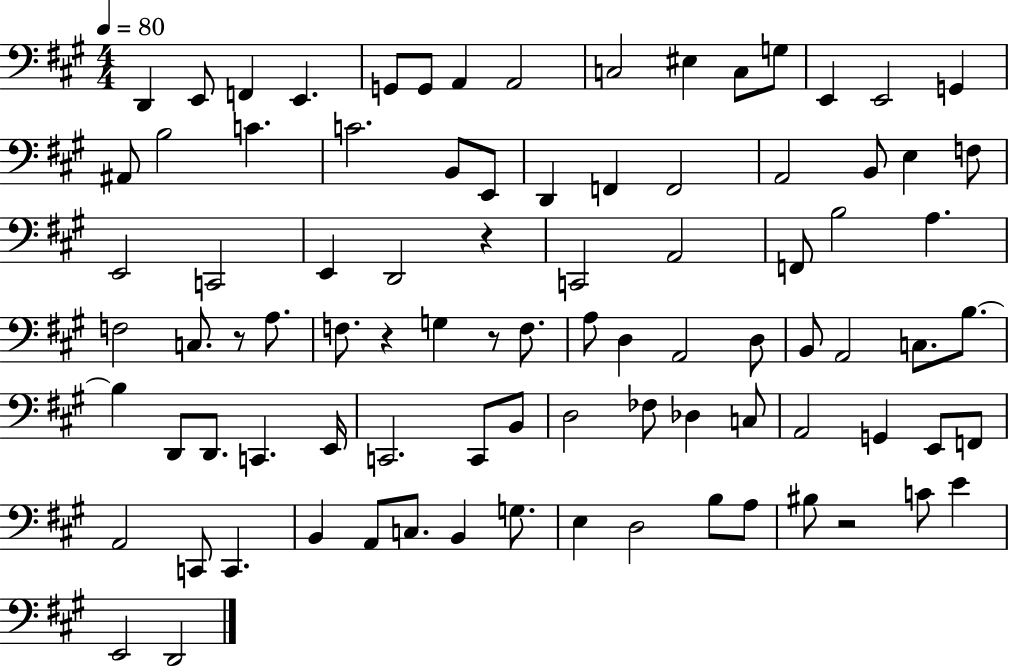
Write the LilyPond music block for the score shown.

{
  \clef bass
  \numericTimeSignature
  \time 4/4
  \key a \major
  \tempo 4 = 80
  d,4 e,8 f,4 e,4. | g,8 g,8 a,4 a,2 | c2 eis4 c8 g8 | e,4 e,2 g,4 | \break ais,8 b2 c'4. | c'2. b,8 e,8 | d,4 f,4 f,2 | a,2 b,8 e4 f8 | \break e,2 c,2 | e,4 d,2 r4 | c,2 a,2 | f,8 b2 a4. | \break f2 c8. r8 a8. | f8. r4 g4 r8 f8. | a8 d4 a,2 d8 | b,8 a,2 c8. b8.~ | \break b4 d,8 d,8. c,4. e,16 | c,2. c,8 b,8 | d2 fes8 des4 c8 | a,2 g,4 e,8 f,8 | \break a,2 c,8 c,4. | b,4 a,8 c8. b,4 g8. | e4 d2 b8 a8 | bis8 r2 c'8 e'4 | \break e,2 d,2 | \bar "|."
}